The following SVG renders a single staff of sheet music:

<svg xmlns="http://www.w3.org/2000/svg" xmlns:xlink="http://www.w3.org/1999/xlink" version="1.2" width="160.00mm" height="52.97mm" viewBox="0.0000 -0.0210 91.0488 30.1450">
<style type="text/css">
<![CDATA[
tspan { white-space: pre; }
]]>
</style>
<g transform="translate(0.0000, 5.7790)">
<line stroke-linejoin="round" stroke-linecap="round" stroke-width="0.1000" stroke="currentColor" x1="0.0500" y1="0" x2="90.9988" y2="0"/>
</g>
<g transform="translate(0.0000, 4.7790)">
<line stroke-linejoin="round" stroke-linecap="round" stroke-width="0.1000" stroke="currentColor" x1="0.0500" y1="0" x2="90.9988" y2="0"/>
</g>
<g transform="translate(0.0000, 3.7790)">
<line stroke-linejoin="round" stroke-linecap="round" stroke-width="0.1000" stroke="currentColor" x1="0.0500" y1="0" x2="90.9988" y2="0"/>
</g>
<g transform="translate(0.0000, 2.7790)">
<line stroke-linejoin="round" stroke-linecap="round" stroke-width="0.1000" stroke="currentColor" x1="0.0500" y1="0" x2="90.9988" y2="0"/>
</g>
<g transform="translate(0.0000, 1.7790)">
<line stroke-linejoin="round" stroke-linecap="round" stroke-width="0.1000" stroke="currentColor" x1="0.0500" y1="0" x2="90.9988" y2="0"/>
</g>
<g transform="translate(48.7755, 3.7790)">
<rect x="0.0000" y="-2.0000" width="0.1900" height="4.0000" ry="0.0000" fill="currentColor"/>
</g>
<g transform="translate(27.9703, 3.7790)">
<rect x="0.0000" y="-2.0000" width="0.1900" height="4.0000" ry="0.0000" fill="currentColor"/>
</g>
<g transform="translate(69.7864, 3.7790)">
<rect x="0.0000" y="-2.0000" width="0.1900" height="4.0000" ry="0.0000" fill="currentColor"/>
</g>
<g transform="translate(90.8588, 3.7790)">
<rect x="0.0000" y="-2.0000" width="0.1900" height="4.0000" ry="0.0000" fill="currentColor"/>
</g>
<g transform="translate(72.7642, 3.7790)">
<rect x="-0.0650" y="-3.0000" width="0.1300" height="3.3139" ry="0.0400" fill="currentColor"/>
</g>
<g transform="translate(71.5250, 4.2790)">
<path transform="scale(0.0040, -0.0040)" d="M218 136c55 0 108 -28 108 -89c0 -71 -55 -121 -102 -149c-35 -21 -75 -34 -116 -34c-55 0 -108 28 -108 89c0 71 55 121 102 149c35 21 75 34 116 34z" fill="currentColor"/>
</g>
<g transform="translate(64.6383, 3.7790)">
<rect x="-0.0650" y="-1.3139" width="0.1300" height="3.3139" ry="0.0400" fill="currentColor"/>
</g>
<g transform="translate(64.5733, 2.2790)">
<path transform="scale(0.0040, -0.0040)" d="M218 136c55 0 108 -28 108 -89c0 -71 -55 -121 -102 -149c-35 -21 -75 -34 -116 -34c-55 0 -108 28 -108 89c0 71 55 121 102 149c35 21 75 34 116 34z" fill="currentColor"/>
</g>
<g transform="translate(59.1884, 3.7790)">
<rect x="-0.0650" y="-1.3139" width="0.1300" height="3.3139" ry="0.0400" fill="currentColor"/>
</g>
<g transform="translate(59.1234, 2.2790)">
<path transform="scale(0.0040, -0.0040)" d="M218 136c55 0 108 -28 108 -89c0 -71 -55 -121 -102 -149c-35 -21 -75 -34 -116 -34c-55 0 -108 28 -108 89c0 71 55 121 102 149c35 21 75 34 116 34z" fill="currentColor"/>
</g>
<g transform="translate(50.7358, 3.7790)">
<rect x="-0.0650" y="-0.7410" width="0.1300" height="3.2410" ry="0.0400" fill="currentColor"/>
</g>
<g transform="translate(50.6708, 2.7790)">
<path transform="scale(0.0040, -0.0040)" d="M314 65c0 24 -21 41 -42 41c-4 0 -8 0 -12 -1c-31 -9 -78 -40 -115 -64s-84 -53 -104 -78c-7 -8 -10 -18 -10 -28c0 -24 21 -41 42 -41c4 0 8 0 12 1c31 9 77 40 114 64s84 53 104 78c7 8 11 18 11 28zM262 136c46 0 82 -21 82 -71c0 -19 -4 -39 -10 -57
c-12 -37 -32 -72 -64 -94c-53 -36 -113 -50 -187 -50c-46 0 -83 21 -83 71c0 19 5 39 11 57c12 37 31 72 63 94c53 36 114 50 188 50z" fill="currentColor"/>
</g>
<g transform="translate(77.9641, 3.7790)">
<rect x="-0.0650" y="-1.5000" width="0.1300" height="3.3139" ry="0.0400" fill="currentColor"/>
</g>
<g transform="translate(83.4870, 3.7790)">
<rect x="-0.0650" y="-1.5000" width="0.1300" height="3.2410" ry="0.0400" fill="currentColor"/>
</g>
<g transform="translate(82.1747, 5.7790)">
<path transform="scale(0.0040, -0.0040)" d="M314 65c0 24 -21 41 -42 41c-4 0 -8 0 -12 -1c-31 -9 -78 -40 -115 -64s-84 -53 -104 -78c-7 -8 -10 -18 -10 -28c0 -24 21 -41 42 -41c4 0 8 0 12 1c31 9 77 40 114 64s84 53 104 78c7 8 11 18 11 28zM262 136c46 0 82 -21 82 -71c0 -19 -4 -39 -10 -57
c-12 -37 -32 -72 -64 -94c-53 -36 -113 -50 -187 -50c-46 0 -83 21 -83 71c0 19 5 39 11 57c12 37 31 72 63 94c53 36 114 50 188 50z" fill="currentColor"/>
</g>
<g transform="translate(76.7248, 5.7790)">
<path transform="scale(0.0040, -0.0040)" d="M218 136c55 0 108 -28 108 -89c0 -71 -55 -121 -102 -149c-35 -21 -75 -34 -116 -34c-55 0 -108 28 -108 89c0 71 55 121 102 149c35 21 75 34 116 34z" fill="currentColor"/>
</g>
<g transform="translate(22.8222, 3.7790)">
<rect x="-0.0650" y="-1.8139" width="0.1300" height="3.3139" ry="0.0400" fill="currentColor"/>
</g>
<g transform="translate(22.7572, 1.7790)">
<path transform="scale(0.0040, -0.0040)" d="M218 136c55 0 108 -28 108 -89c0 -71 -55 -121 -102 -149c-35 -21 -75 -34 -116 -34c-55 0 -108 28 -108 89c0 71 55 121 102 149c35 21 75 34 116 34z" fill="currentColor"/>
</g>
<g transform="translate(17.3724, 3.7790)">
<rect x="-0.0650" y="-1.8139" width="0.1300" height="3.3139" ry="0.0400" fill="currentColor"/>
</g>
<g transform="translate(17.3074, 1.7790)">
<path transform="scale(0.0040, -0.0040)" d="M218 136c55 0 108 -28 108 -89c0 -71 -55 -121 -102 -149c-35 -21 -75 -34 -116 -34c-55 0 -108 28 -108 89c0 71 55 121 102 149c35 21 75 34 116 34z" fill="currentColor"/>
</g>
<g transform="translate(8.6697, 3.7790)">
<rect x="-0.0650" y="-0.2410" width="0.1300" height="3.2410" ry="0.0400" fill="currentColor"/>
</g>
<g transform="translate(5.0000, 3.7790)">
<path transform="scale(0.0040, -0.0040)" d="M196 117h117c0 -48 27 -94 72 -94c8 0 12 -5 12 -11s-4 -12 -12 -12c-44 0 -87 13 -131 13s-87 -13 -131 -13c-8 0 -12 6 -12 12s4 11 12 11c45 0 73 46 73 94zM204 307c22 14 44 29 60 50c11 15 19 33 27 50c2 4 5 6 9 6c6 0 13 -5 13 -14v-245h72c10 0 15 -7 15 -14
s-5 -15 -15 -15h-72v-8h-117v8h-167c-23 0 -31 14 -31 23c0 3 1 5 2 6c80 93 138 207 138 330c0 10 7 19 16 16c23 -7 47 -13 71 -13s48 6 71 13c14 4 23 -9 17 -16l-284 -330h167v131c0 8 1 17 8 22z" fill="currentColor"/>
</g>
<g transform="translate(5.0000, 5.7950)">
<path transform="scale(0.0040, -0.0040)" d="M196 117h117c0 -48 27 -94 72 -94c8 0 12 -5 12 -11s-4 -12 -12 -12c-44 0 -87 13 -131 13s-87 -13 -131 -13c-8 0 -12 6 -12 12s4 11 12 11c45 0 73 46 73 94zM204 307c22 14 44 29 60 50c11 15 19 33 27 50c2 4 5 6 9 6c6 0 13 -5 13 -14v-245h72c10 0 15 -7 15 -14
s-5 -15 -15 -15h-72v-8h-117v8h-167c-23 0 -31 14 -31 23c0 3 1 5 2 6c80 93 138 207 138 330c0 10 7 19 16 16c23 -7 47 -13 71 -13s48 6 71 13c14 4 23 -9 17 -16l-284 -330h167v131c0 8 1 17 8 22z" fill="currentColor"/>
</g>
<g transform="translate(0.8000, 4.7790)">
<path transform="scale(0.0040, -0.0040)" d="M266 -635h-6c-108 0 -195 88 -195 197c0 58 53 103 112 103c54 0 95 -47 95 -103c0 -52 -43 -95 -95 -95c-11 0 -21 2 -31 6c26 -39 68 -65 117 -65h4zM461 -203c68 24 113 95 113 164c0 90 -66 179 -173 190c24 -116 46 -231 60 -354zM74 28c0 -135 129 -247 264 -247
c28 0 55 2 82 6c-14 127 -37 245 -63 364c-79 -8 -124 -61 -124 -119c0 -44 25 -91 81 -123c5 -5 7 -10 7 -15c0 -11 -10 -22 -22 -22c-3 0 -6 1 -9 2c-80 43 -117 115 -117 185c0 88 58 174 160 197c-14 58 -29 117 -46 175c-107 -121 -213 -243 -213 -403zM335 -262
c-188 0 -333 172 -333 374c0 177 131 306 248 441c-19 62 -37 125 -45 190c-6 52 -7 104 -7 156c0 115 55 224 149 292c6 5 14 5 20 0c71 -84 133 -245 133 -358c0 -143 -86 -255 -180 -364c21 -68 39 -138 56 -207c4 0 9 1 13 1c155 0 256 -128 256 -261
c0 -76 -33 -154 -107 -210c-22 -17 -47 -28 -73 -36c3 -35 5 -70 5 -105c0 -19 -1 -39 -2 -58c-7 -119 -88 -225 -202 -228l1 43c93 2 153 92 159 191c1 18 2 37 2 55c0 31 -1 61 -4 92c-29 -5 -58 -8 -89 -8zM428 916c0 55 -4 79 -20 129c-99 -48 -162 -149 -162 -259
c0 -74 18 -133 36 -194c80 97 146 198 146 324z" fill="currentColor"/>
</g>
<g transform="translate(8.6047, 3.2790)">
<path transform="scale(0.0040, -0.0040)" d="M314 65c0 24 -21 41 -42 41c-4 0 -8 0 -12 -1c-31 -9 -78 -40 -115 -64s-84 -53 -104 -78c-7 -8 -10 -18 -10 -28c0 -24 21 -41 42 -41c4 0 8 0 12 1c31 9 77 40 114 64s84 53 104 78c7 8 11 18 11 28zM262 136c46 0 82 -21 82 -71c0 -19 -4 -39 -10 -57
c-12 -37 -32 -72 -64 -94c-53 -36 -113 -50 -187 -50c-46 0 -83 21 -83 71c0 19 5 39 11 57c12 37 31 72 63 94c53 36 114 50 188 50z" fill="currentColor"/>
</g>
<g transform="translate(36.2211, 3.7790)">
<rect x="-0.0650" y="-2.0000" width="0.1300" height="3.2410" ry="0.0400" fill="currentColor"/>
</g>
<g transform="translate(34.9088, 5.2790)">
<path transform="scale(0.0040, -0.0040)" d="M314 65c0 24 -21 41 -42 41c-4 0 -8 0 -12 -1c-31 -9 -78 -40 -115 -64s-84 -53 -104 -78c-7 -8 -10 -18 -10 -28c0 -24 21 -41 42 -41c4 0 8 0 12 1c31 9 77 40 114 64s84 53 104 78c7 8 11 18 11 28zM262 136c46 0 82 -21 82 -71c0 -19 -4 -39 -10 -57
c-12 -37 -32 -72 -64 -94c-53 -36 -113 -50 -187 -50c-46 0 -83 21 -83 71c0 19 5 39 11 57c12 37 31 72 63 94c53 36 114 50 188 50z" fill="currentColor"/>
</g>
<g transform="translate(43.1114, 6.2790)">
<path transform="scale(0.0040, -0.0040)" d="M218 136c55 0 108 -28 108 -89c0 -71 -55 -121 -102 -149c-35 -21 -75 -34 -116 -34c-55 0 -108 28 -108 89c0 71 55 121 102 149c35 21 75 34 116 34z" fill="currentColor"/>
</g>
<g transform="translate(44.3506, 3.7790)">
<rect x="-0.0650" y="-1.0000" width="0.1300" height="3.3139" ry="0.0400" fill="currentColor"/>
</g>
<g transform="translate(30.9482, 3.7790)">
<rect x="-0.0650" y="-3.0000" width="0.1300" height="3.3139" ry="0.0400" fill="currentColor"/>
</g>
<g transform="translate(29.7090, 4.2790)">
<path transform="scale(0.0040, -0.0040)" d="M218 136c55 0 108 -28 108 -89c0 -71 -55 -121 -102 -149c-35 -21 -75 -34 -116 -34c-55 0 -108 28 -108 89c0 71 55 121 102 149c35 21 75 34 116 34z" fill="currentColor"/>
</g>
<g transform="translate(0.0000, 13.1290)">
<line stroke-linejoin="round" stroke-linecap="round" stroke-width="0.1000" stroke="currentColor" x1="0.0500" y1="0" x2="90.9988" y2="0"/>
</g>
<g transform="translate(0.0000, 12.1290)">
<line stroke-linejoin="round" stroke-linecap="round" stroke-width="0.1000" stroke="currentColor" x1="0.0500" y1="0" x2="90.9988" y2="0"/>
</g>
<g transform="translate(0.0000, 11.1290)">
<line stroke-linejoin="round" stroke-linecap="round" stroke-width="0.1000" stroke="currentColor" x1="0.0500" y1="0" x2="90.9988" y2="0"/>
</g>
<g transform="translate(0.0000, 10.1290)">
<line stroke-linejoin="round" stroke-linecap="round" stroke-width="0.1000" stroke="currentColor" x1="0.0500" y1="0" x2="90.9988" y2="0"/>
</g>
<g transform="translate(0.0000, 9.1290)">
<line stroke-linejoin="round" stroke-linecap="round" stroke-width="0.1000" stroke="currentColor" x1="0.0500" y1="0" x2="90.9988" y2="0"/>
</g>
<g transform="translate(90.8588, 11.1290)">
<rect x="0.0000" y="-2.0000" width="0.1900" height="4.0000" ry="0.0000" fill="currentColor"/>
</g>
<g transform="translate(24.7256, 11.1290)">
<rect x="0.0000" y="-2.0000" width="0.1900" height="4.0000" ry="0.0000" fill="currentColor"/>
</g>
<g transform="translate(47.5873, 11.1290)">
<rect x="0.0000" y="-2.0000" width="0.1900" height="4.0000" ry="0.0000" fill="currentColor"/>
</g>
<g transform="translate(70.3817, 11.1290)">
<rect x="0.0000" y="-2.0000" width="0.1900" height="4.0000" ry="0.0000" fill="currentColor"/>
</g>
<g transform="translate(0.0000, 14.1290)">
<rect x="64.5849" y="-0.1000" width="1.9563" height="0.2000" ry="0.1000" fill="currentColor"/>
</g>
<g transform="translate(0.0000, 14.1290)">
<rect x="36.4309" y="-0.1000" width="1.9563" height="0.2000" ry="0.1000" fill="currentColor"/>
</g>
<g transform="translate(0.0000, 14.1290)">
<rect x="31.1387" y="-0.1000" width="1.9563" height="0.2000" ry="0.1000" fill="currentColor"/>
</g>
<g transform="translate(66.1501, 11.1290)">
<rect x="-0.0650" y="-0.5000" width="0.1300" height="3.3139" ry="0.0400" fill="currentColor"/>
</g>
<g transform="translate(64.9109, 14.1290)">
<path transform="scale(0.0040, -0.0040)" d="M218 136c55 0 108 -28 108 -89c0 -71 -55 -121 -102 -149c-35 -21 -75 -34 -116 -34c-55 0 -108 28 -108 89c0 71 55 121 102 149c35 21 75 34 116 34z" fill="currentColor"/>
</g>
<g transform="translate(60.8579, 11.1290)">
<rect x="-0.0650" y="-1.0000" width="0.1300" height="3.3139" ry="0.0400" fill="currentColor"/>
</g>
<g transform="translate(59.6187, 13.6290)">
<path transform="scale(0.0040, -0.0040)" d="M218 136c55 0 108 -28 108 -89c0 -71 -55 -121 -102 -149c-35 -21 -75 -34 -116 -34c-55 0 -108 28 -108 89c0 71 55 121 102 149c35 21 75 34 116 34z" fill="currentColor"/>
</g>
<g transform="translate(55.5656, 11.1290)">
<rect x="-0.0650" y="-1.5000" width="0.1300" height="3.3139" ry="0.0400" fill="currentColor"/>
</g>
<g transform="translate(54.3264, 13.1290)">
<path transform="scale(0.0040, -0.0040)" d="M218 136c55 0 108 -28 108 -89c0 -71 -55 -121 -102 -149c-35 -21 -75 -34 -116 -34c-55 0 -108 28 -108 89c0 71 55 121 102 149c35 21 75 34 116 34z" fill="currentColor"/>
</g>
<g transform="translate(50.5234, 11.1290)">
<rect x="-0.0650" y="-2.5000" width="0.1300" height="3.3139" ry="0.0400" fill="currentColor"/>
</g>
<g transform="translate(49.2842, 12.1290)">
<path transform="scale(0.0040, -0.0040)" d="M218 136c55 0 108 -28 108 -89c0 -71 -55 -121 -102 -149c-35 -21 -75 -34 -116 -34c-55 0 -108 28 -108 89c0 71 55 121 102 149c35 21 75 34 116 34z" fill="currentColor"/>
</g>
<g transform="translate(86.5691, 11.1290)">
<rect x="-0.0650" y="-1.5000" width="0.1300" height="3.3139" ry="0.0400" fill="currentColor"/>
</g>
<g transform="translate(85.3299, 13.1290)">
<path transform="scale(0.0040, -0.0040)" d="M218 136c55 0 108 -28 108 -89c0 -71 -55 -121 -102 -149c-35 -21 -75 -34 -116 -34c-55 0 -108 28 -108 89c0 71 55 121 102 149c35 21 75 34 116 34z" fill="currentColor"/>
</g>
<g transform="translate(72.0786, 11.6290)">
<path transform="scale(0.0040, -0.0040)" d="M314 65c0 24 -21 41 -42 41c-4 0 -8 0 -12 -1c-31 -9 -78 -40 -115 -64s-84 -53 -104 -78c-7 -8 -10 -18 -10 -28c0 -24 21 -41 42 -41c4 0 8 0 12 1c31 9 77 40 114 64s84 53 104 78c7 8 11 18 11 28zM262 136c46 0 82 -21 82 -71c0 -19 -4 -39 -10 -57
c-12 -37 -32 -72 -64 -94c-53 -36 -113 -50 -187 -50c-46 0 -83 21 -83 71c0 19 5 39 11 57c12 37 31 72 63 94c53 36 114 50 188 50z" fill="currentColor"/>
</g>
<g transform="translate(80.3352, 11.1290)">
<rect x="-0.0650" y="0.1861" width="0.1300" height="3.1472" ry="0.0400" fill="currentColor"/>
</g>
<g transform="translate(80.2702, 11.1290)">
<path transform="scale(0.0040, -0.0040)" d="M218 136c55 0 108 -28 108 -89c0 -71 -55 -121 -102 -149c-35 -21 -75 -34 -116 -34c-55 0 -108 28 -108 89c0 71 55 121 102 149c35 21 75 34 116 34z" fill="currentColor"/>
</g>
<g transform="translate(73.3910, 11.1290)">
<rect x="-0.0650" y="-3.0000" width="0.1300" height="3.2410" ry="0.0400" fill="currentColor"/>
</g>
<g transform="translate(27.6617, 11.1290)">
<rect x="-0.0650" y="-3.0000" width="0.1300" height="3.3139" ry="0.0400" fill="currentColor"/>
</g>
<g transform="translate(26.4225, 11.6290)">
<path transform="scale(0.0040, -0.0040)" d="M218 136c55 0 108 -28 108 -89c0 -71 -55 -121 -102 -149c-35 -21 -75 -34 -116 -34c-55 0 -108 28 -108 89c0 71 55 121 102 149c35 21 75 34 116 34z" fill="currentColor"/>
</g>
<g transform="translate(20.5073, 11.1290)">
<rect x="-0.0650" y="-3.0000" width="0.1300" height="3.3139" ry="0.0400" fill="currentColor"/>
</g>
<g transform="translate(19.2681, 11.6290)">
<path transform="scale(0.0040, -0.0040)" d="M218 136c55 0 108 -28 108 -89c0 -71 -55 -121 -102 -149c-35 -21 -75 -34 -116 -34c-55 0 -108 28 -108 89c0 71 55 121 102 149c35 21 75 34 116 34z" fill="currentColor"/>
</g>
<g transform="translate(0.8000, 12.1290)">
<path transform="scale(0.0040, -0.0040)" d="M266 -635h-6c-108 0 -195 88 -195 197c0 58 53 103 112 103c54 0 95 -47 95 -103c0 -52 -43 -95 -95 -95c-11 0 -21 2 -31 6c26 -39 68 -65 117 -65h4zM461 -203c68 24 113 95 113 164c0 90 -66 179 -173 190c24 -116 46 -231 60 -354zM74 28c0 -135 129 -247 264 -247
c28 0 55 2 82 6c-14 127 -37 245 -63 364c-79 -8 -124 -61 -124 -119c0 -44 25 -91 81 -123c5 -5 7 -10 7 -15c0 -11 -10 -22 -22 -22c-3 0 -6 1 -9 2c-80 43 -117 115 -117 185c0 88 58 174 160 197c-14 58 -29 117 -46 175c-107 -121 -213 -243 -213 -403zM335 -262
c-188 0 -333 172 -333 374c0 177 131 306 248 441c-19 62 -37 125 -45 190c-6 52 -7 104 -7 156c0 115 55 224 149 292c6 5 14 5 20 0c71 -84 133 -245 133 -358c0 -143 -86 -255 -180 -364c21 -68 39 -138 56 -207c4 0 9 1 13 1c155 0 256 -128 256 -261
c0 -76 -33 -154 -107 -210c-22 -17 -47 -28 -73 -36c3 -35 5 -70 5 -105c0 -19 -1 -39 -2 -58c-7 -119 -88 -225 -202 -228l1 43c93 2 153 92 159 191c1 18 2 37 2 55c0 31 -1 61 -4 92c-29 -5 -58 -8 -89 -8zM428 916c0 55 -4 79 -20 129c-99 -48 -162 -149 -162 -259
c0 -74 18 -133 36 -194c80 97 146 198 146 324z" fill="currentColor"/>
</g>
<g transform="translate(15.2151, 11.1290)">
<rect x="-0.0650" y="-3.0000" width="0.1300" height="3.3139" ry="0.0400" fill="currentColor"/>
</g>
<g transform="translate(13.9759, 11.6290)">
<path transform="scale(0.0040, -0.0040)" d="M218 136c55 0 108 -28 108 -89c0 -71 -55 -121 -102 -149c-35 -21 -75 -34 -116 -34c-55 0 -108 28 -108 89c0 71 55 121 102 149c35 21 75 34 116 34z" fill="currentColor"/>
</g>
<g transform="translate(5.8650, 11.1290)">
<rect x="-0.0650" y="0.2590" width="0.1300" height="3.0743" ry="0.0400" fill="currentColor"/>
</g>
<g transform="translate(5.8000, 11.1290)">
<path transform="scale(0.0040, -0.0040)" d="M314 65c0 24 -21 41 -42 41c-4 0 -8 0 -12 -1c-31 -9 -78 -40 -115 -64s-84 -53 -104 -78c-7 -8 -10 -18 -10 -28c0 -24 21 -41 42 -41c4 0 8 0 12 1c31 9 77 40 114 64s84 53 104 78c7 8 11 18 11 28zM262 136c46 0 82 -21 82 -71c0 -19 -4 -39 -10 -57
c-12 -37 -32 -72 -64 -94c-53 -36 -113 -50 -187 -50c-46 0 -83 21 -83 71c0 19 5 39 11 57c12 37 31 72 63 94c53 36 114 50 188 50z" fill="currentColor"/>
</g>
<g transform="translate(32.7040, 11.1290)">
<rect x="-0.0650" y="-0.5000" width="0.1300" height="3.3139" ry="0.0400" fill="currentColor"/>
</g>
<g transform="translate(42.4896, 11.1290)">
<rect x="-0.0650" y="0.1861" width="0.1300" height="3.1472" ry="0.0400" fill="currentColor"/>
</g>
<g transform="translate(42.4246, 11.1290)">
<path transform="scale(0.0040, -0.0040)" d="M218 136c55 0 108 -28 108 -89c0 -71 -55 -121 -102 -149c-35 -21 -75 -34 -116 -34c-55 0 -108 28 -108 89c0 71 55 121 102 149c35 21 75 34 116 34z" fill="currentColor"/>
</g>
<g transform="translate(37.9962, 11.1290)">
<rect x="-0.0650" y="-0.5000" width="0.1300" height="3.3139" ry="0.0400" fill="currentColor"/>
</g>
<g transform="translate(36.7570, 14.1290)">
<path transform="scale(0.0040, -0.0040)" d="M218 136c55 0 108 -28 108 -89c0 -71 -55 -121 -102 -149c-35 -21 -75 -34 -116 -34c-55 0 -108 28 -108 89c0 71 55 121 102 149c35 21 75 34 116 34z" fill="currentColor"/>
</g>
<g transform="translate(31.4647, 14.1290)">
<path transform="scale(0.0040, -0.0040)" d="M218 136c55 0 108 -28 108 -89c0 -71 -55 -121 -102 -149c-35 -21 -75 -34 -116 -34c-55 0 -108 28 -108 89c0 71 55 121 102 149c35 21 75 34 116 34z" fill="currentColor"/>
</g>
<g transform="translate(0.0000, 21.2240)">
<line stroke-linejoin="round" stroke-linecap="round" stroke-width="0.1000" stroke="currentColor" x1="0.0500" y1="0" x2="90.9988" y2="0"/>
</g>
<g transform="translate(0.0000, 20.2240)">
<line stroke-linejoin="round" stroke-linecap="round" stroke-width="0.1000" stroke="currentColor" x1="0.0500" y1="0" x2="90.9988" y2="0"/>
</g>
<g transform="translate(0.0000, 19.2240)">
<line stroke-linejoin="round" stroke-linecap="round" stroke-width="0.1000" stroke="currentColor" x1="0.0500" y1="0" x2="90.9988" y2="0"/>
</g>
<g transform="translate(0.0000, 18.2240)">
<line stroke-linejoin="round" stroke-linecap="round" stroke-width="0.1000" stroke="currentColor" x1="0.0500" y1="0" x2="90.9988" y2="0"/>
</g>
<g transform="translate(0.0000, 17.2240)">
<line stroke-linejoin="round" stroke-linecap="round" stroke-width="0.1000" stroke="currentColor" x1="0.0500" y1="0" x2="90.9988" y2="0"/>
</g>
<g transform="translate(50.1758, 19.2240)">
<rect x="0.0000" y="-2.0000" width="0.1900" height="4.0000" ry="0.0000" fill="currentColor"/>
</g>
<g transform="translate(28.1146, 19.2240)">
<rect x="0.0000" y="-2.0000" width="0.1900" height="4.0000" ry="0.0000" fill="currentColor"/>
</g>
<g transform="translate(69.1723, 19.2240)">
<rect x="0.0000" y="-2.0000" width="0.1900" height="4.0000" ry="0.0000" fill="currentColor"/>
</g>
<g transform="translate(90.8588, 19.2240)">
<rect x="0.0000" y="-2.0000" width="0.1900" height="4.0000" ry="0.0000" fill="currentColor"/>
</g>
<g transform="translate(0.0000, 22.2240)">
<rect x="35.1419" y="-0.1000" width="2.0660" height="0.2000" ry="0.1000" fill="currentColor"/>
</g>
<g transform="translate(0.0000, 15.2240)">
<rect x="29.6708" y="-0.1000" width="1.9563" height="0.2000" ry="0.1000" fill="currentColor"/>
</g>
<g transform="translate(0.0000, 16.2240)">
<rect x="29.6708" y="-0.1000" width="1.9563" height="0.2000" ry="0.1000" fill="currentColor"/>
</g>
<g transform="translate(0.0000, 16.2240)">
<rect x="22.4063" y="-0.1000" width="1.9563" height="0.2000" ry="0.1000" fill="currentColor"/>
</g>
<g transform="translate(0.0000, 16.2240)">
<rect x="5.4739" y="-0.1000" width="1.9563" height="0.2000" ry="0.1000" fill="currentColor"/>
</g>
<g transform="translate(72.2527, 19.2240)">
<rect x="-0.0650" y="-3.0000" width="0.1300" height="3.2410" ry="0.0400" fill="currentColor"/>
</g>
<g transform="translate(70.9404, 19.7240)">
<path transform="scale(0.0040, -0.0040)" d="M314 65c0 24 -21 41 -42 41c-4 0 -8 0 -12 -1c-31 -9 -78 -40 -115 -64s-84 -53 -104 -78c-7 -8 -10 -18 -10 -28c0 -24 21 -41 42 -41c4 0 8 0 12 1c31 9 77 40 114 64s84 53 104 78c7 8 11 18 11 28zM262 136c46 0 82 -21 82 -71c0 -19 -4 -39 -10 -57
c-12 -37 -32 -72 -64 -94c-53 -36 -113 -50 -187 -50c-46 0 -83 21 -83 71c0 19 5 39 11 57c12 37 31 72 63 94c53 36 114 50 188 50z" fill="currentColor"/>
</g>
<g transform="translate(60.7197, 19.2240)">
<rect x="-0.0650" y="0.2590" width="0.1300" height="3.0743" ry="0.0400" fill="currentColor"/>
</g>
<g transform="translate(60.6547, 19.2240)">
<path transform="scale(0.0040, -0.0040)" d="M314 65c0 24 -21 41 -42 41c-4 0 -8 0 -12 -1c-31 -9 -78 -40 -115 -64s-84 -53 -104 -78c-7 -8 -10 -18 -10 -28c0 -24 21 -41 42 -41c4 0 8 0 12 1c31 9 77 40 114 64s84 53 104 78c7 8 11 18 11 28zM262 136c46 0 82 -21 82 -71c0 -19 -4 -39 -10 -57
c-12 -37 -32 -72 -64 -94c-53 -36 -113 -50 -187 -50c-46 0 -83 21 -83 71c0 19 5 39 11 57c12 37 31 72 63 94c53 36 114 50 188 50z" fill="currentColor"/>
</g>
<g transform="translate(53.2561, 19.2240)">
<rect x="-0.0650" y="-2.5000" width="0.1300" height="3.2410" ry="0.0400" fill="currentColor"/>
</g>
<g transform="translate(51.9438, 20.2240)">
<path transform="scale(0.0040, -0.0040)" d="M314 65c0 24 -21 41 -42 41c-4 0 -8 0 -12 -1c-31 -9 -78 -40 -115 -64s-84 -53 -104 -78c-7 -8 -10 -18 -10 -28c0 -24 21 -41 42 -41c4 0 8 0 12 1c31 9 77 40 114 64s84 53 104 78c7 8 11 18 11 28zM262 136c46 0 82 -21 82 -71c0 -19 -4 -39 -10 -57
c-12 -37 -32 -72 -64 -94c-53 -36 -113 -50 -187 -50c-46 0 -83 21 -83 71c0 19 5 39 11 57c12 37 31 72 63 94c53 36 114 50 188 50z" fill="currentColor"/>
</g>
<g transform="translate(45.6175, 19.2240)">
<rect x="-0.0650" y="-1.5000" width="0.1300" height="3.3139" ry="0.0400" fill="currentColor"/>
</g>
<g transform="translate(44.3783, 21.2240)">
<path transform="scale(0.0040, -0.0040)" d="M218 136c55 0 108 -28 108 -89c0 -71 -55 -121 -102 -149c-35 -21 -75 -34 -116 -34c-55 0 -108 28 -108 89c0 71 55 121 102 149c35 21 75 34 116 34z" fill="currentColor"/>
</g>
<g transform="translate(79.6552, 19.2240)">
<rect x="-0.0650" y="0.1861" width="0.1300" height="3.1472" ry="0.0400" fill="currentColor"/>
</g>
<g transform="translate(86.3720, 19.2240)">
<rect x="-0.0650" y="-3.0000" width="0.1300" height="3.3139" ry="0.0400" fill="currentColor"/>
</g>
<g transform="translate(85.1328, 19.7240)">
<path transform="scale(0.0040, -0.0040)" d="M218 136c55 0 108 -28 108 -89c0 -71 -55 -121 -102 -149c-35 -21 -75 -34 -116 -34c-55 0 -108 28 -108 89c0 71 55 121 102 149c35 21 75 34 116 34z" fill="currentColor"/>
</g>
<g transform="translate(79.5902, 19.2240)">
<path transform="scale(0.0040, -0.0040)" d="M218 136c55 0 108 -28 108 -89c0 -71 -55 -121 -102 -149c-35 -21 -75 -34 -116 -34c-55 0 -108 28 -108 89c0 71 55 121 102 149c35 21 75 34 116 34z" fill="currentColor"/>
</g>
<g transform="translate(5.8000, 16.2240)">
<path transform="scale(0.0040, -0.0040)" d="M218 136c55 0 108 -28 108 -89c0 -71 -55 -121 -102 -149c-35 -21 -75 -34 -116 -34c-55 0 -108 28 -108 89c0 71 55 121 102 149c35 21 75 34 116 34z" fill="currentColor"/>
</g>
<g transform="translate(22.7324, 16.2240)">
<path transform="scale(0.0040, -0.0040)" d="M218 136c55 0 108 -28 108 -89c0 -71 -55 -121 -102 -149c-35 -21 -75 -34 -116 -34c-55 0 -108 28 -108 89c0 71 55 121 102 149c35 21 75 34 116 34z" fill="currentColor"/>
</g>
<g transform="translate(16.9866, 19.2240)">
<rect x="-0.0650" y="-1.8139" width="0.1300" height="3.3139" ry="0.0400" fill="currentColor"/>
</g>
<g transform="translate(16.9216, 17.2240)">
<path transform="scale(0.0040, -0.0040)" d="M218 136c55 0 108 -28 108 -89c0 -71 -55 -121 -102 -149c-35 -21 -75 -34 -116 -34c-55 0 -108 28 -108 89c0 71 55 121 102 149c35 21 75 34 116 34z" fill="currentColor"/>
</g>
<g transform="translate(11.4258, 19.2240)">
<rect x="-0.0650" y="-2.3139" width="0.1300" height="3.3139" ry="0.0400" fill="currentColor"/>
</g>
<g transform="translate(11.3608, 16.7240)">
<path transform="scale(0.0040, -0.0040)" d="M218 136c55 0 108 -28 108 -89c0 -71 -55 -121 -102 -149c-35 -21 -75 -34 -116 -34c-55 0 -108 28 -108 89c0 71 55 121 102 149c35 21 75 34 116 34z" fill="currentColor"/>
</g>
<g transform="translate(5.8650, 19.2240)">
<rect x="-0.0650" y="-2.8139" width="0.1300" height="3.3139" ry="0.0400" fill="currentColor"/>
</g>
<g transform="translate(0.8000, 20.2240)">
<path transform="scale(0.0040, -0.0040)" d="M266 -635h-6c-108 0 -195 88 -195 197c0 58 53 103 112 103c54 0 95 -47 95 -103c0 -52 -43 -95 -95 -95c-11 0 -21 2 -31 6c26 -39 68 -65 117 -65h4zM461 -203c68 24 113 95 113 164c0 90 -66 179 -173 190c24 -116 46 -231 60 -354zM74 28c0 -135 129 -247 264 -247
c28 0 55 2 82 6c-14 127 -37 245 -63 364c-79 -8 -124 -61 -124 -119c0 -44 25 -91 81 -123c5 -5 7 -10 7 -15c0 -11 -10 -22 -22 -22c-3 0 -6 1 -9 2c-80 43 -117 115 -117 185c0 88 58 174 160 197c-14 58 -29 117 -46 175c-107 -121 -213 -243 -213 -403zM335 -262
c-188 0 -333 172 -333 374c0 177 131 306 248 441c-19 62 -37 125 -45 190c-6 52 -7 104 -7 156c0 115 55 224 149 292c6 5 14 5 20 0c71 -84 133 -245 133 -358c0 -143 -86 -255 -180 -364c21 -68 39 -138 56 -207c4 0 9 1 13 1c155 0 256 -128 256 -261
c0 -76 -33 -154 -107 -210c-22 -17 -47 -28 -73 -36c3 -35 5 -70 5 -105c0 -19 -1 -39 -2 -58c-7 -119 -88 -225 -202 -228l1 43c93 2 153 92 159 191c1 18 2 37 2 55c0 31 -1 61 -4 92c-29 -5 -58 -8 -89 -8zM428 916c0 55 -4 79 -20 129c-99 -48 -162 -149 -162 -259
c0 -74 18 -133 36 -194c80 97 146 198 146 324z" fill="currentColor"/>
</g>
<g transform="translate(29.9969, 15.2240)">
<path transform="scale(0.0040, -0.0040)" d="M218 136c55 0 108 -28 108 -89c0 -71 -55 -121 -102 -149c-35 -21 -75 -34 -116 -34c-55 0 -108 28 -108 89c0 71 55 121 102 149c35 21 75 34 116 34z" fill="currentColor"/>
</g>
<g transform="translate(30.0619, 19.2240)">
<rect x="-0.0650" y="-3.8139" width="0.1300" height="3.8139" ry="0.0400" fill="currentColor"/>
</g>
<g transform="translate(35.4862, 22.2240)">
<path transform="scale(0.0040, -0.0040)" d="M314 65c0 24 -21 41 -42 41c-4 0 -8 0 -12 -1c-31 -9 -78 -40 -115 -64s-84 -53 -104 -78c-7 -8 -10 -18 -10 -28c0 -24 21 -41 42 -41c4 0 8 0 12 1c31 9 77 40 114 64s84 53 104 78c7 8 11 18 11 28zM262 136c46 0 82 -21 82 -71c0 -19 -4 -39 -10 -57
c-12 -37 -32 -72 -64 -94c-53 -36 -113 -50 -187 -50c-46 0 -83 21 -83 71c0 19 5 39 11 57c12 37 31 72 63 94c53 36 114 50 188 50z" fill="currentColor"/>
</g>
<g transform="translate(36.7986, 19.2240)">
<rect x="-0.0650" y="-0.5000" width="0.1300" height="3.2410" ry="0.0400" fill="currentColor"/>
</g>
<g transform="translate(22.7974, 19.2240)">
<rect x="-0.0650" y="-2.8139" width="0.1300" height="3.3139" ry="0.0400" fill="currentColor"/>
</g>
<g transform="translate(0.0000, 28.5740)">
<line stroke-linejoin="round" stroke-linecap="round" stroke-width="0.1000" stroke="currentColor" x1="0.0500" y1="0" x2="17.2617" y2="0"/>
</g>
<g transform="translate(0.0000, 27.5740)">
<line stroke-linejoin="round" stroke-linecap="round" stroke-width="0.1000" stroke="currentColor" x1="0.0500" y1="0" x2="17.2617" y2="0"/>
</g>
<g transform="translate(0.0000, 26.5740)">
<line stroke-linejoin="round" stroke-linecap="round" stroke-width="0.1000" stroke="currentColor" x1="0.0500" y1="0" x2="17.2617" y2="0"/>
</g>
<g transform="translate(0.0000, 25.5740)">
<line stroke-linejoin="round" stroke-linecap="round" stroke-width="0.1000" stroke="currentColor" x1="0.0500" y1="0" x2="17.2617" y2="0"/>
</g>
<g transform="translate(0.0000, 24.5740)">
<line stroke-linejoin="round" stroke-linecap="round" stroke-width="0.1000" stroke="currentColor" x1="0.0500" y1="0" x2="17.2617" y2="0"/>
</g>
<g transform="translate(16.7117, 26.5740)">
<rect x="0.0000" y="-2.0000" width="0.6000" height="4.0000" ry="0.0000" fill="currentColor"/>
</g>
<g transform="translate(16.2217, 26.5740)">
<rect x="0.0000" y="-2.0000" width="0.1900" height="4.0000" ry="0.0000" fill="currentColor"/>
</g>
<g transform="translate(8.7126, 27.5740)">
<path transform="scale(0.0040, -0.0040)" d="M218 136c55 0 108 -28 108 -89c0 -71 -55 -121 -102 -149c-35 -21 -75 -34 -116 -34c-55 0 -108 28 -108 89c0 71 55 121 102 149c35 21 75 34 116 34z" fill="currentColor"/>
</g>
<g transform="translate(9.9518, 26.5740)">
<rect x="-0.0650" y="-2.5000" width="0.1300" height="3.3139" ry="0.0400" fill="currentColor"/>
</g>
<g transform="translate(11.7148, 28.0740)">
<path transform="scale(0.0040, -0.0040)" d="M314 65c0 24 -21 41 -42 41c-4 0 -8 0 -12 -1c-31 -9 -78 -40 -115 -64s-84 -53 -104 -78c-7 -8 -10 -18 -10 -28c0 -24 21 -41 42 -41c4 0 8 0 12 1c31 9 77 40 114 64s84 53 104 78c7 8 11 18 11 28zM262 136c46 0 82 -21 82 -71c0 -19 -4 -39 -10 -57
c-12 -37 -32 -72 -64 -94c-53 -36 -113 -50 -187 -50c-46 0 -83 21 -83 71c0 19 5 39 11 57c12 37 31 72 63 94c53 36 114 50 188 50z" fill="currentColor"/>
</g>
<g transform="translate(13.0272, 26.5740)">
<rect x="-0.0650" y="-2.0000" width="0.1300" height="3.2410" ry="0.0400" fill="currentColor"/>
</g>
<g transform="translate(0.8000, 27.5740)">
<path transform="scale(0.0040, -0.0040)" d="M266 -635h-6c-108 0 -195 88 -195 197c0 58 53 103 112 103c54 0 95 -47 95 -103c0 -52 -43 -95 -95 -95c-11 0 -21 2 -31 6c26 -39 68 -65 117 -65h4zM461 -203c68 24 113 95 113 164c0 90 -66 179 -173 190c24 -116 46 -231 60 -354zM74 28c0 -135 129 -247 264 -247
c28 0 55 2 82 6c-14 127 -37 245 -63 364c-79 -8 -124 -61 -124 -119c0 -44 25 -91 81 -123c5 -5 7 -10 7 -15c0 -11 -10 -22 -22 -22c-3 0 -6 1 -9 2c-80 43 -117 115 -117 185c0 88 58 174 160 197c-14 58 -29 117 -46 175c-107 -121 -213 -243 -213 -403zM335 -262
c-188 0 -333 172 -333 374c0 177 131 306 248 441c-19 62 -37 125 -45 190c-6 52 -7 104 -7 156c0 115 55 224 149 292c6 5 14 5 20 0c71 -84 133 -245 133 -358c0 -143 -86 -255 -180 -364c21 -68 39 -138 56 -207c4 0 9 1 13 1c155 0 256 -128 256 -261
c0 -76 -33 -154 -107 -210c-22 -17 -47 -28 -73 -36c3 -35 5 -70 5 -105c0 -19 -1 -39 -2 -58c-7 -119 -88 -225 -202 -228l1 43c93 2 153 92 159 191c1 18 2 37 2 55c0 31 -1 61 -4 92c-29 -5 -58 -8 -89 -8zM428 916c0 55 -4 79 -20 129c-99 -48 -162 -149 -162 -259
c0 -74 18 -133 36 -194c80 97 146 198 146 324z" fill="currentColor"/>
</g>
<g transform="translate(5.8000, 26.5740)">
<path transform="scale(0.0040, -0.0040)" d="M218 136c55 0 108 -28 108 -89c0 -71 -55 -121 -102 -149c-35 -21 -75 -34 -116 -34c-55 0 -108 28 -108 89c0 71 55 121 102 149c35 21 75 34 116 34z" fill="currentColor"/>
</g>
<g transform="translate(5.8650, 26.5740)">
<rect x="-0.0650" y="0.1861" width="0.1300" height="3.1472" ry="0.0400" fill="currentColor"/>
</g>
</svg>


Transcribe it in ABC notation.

X:1
T:
M:4/4
L:1/8
K:C
c4 f2 f2 | A2 F4 D2 | d4 e2 e2 | A2 E2 E4 |
B4 A2 A2 | A2 C2 C2 B2 | G2 E2 D2 C2 | A4 B2 E2 |
a2 g2 f2 a2 | c'2 C4 E2 | G4 B4 | A4 B2 A2 |
B2 G2 F4 |]